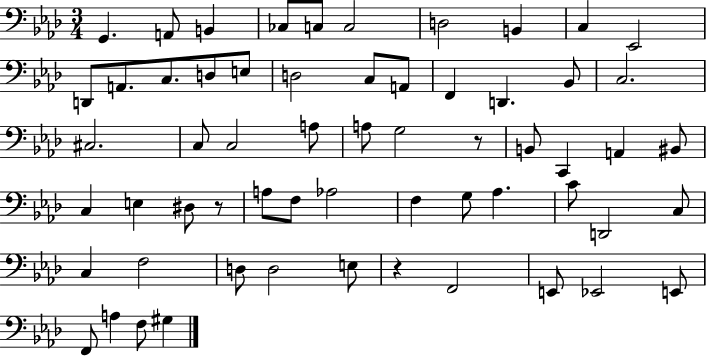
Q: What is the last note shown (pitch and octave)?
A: G#3